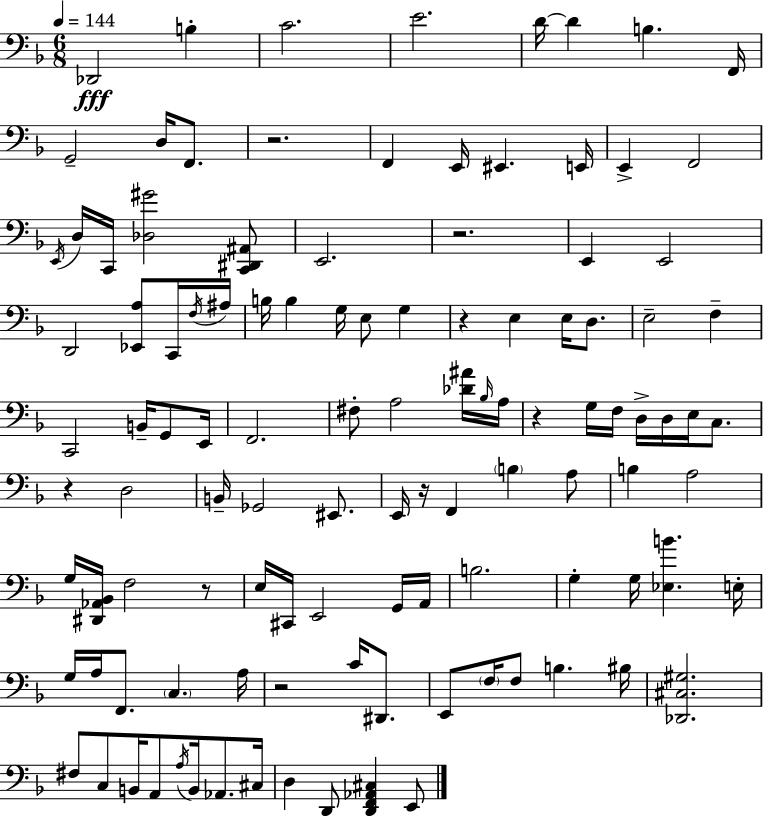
X:1
T:
M:6/8
L:1/8
Q:1/4=144
K:F clef=bass
!fff!_D,,4 .=B,2 | C6 | E6 | D/2- D2 =B,3 F,,/2 |
!tenuto!G,,4 D,/2 F,,3/2 | z6 | F,,2 E,,/2 ^E,,3 =E,,/2 | !accent!E,,2 F,,4 |
{/E,,/2} D,/2 C,,/2 [_D,^G]4 [C,,^D,,^A,,] | E,,6 | z6 | E,,2 E,,4 |
D,,4 [_E,,A,] C,,/2 {/F,/2} ^A,/2 | =B,/2 =B,2 G,/2 E, G,2 | z2 E,2 E,/2 D,3/2 | !tenuto!E,4 !tenuto!F,2 |
C,,4 !tenuto!=B,,/2 G,, E,,/2 | F,,6 | .^F, A,4 [_D^A]/2 {B,/2} =A,/2 | z2 G,/2 F,/2 !accent!D,/2 D,/2 E,/2 C,3/2 |
z2 D,4 | !tenuto!=B,,/2 _G,,4 ^E,,3/2 | E,,/2 z/2 F,,2 =B,2 A, | =B,2 A,4 |
G,/2 [^D,,_A,,B,,]/2 F,4 z | E,/2 ^C,,/2 E,,4 G,,/2 A,,/2 | =B,6 | .G,2 G,/2 [_E,=B]3 .=E,/2 |
G,/2 A,/2 F,,3/2 C,3 A,/2 | z4 C/2 ^D,,3/2 | E,, F,/2 F, =B,3 ^B,/2 | [_D,,^C,^G,]6 |
^F, C, =B,,/2 A,, {/A,/2} =B,,/2 _A,,3/2 ^C,/2 | D,2 D,, [D,,F,,_A,,^C,]2 E,, |]